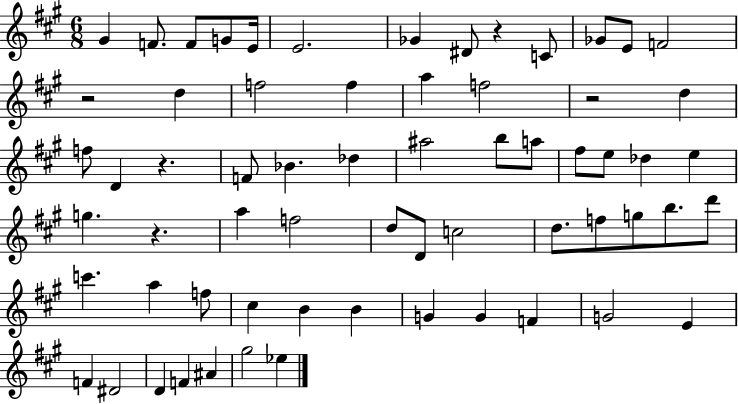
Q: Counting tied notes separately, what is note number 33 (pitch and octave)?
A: F5